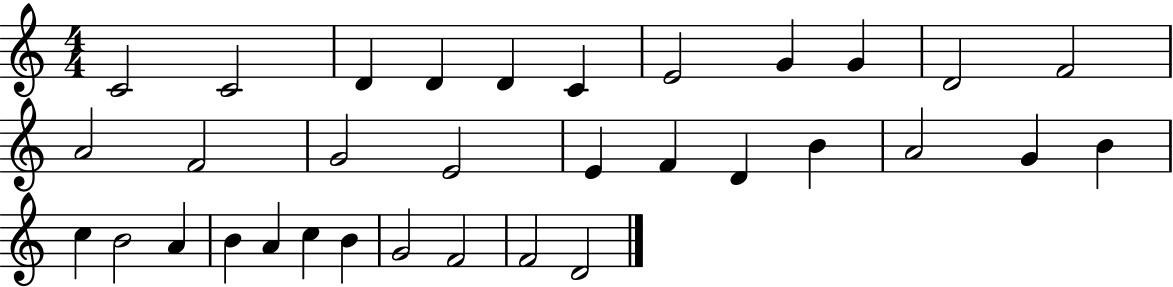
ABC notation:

X:1
T:
M:4/4
L:1/8
K:C
C4 C4 | D2 D2 D2 C2 | E4 G2 G2 | D4 F4 |
A4 F4 | G4 E4 | E2 F2 D2 B2 | A4 G2 B2 |
c2 B4 A2 | B2 A2 c2 B2 | G4 F4 | F4 D4 |]